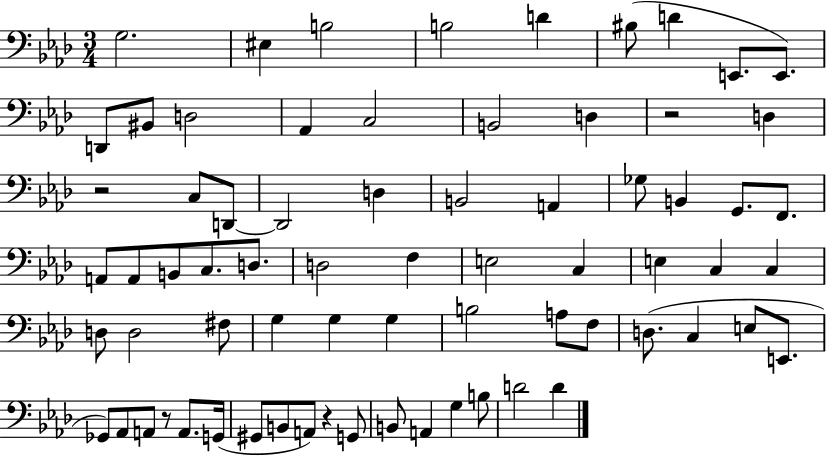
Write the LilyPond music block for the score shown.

{
  \clef bass
  \numericTimeSignature
  \time 3/4
  \key aes \major
  g2. | eis4 b2 | b2 d'4 | bis8( d'4 e,8. e,8.) | \break d,8 bis,8 d2 | aes,4 c2 | b,2 d4 | r2 d4 | \break r2 c8 d,8~ | d,2 d4 | b,2 a,4 | ges8 b,4 g,8. f,8. | \break a,8 a,8 b,8 c8. d8. | d2 f4 | e2 c4 | e4 c4 c4 | \break d8 d2 fis8 | g4 g4 g4 | b2 a8 f8 | d8.( c4 e8 e,8. | \break ges,8) aes,8 a,8 r8 a,8. g,16( | gis,8 b,8 a,8) r4 g,8 | b,8 a,4 g4 b8 | d'2 d'4 | \break \bar "|."
}